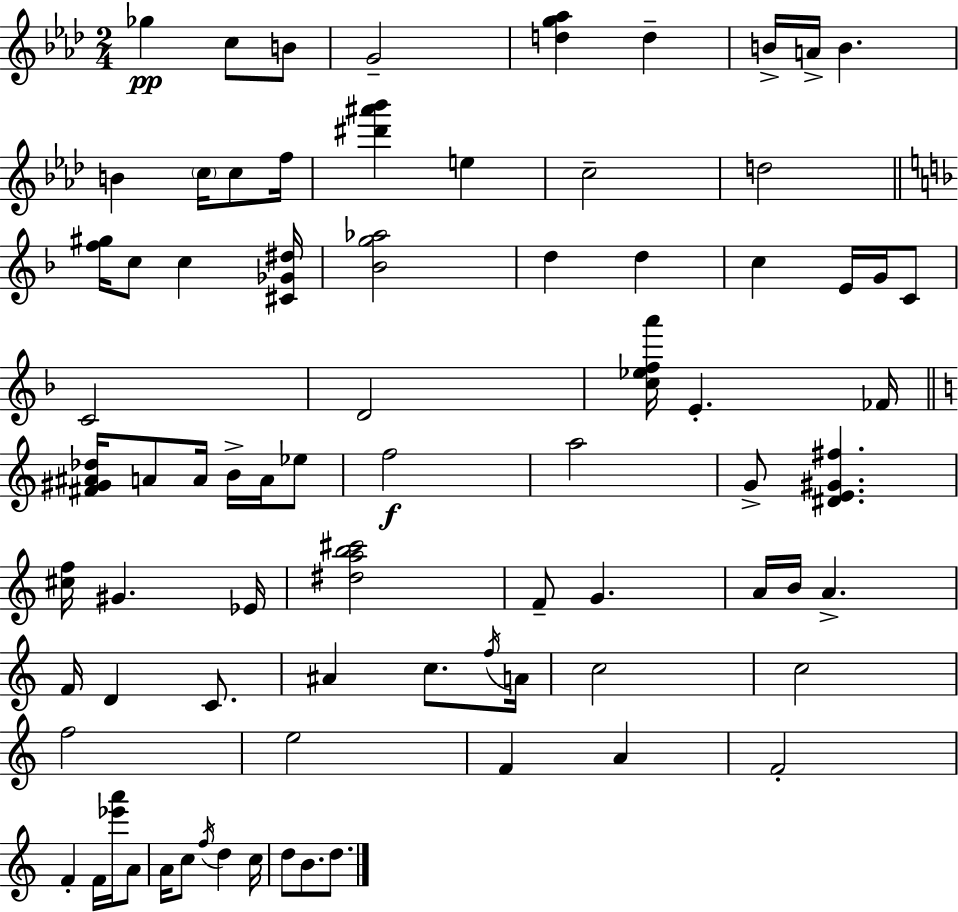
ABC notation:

X:1
T:
M:2/4
L:1/8
K:Ab
!pp!_g2 c =B | !tenuto!G4 | [=dga]2 !tenuto!=d2 | !accent!=B/2 !accent!=A/2 =B3 |
=B2 c/2 c f/2 | [^d'^a'b']2 =e2 | !tenuto!c4 | =d4 ||
K:F
[f^g]/2 c c2 [^C_G^d]/2 | [Bg_a]4 | d2 d2 | c2 E/2 G/2 C |
C4 | D4 | [c_efa']/2 .=E3 _F/2 ||
K:Am
[^F^G^A_d]/2 =A =A/2 !accent!B/2 =A/2 _e | !f!f4 | a4 | !accent!G [^DE^G^f]3 |
[^cf]/2 ^G3 _E/2 | [^dab^c']4 | !tenuto!F G3 | A/2 B/2 !accent!A3 |
F/2 D2 C3/2 | ^A2 c3/2 {/f/2} =A/2 | c4 | c4 |
f4 | e4 | F2 A2 | .F4 |
.F2 F/2 [_e'a']/2 A | A/2 c {/f/2} d2 c/2 | d B3/2 d3/2 |]